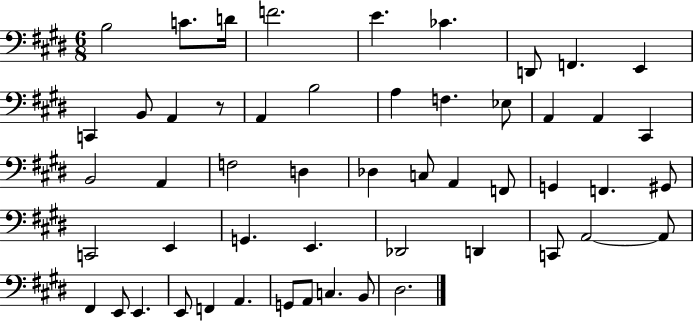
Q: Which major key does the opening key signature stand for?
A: E major